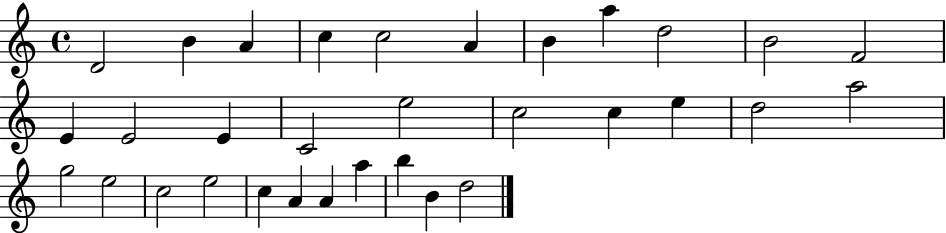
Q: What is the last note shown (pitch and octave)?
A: D5